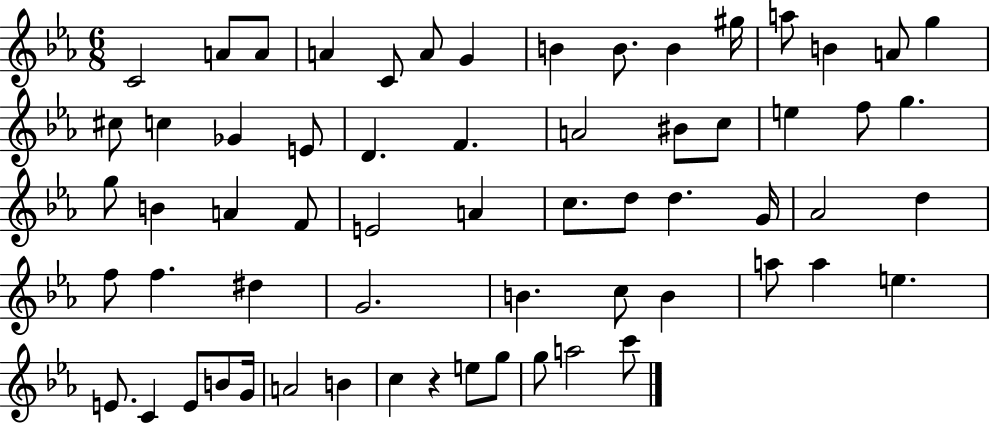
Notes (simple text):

C4/h A4/e A4/e A4/q C4/e A4/e G4/q B4/q B4/e. B4/q G#5/s A5/e B4/q A4/e G5/q C#5/e C5/q Gb4/q E4/e D4/q. F4/q. A4/h B#4/e C5/e E5/q F5/e G5/q. G5/e B4/q A4/q F4/e E4/h A4/q C5/e. D5/e D5/q. G4/s Ab4/h D5/q F5/e F5/q. D#5/q G4/h. B4/q. C5/e B4/q A5/e A5/q E5/q. E4/e. C4/q E4/e B4/e G4/s A4/h B4/q C5/q R/q E5/e G5/e G5/e A5/h C6/e